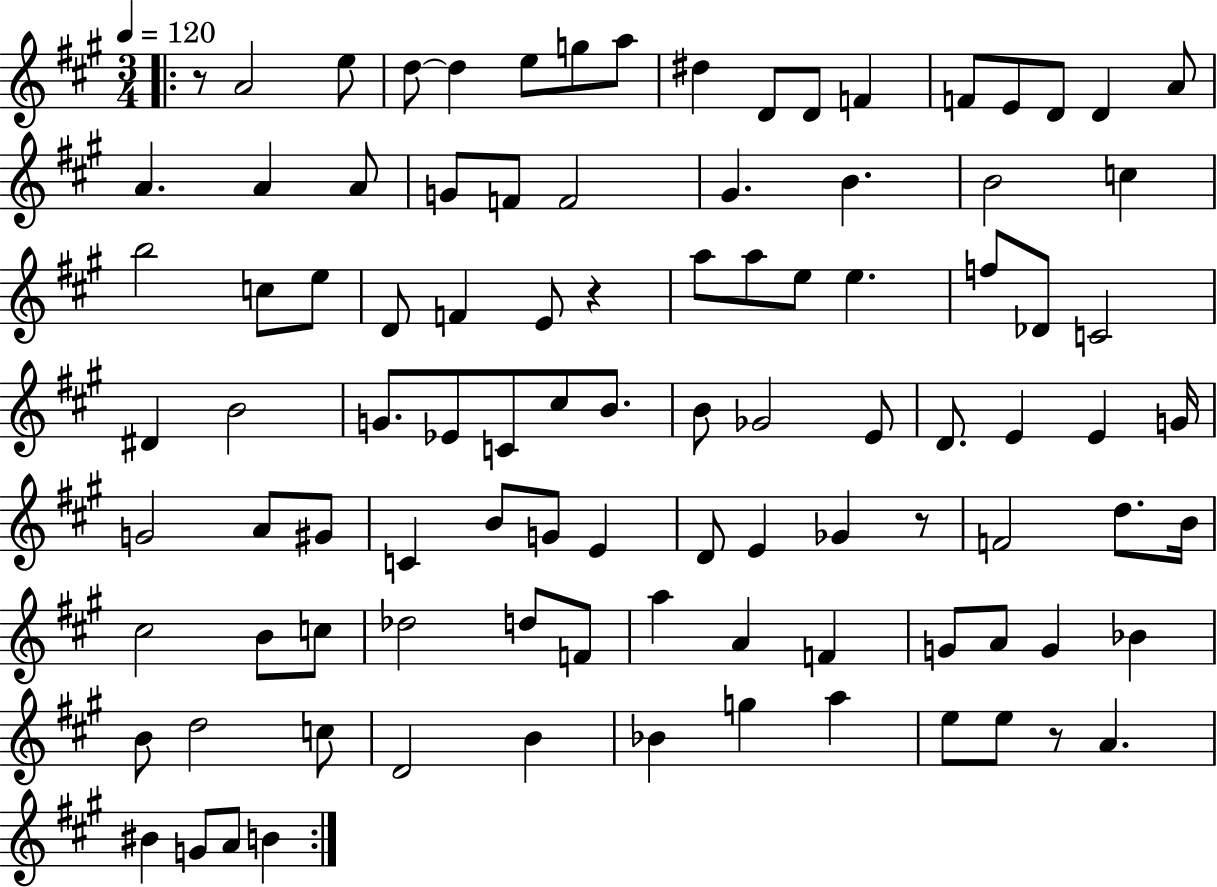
R/e A4/h E5/e D5/e D5/q E5/e G5/e A5/e D#5/q D4/e D4/e F4/q F4/e E4/e D4/e D4/q A4/e A4/q. A4/q A4/e G4/e F4/e F4/h G#4/q. B4/q. B4/h C5/q B5/h C5/e E5/e D4/e F4/q E4/e R/q A5/e A5/e E5/e E5/q. F5/e Db4/e C4/h D#4/q B4/h G4/e. Eb4/e C4/e C#5/e B4/e. B4/e Gb4/h E4/e D4/e. E4/q E4/q G4/s G4/h A4/e G#4/e C4/q B4/e G4/e E4/q D4/e E4/q Gb4/q R/e F4/h D5/e. B4/s C#5/h B4/e C5/e Db5/h D5/e F4/e A5/q A4/q F4/q G4/e A4/e G4/q Bb4/q B4/e D5/h C5/e D4/h B4/q Bb4/q G5/q A5/q E5/e E5/e R/e A4/q. B#4/q G4/e A4/e B4/q